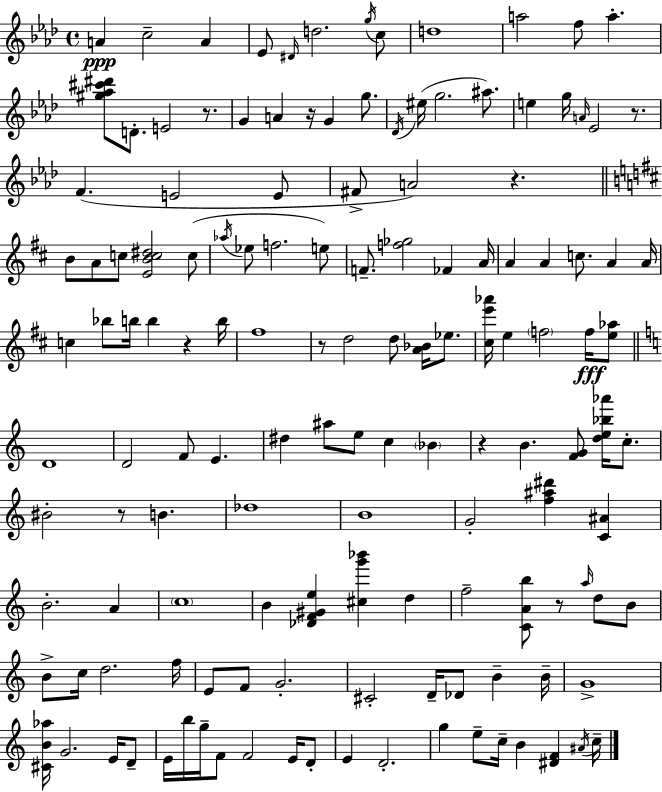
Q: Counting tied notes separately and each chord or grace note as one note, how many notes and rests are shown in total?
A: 139